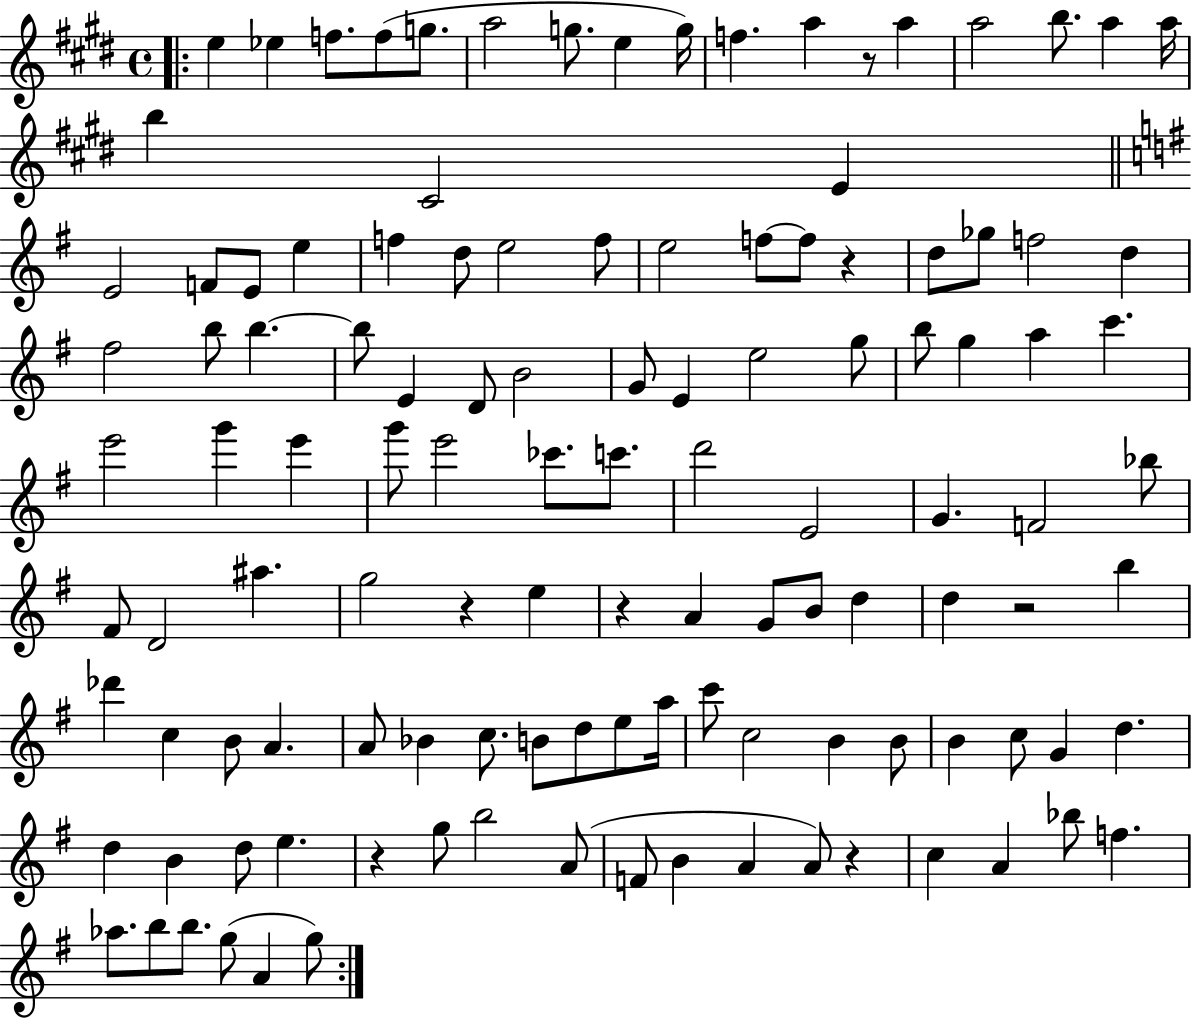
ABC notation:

X:1
T:
M:C
L:1/8
K:E
|: e2 _e2 =f3/2 (=f =g3/2 | a4 =g3/2 e2 =g/2) | =f3 a2 z a2 | a4 b3/2 a2 a/2 |
b2 C4 E2 ||
K:G
E4 =F E e2 | =f2 d e4 =f | e4 =f- =f z2 | d _g =f4 d2 |
f4 b b3- | b E2 D B4 | G E2 e4 g | b g2 a2 c'3 |
e'4 g'2 e'2 | g' e'4 _c'3/2 =c'3/2 | d'4 E4 | G3 =F4 _b |
F D4 ^a3 | g4 z2 e2 | z2 A2 G B d2 | d2 z4 b2 |
_d'2 c2 B A3 | A _B2 c3/2 =B d e a/2 | c' c4 B2 B | B2 c G2 d3 |
d2 B2 d e3 | z2 g b4 (A | =F B2 A2 A) z2 | c2 A2 _b =f3 |
_a3/2 b b3/2 (g =A2 g) :|